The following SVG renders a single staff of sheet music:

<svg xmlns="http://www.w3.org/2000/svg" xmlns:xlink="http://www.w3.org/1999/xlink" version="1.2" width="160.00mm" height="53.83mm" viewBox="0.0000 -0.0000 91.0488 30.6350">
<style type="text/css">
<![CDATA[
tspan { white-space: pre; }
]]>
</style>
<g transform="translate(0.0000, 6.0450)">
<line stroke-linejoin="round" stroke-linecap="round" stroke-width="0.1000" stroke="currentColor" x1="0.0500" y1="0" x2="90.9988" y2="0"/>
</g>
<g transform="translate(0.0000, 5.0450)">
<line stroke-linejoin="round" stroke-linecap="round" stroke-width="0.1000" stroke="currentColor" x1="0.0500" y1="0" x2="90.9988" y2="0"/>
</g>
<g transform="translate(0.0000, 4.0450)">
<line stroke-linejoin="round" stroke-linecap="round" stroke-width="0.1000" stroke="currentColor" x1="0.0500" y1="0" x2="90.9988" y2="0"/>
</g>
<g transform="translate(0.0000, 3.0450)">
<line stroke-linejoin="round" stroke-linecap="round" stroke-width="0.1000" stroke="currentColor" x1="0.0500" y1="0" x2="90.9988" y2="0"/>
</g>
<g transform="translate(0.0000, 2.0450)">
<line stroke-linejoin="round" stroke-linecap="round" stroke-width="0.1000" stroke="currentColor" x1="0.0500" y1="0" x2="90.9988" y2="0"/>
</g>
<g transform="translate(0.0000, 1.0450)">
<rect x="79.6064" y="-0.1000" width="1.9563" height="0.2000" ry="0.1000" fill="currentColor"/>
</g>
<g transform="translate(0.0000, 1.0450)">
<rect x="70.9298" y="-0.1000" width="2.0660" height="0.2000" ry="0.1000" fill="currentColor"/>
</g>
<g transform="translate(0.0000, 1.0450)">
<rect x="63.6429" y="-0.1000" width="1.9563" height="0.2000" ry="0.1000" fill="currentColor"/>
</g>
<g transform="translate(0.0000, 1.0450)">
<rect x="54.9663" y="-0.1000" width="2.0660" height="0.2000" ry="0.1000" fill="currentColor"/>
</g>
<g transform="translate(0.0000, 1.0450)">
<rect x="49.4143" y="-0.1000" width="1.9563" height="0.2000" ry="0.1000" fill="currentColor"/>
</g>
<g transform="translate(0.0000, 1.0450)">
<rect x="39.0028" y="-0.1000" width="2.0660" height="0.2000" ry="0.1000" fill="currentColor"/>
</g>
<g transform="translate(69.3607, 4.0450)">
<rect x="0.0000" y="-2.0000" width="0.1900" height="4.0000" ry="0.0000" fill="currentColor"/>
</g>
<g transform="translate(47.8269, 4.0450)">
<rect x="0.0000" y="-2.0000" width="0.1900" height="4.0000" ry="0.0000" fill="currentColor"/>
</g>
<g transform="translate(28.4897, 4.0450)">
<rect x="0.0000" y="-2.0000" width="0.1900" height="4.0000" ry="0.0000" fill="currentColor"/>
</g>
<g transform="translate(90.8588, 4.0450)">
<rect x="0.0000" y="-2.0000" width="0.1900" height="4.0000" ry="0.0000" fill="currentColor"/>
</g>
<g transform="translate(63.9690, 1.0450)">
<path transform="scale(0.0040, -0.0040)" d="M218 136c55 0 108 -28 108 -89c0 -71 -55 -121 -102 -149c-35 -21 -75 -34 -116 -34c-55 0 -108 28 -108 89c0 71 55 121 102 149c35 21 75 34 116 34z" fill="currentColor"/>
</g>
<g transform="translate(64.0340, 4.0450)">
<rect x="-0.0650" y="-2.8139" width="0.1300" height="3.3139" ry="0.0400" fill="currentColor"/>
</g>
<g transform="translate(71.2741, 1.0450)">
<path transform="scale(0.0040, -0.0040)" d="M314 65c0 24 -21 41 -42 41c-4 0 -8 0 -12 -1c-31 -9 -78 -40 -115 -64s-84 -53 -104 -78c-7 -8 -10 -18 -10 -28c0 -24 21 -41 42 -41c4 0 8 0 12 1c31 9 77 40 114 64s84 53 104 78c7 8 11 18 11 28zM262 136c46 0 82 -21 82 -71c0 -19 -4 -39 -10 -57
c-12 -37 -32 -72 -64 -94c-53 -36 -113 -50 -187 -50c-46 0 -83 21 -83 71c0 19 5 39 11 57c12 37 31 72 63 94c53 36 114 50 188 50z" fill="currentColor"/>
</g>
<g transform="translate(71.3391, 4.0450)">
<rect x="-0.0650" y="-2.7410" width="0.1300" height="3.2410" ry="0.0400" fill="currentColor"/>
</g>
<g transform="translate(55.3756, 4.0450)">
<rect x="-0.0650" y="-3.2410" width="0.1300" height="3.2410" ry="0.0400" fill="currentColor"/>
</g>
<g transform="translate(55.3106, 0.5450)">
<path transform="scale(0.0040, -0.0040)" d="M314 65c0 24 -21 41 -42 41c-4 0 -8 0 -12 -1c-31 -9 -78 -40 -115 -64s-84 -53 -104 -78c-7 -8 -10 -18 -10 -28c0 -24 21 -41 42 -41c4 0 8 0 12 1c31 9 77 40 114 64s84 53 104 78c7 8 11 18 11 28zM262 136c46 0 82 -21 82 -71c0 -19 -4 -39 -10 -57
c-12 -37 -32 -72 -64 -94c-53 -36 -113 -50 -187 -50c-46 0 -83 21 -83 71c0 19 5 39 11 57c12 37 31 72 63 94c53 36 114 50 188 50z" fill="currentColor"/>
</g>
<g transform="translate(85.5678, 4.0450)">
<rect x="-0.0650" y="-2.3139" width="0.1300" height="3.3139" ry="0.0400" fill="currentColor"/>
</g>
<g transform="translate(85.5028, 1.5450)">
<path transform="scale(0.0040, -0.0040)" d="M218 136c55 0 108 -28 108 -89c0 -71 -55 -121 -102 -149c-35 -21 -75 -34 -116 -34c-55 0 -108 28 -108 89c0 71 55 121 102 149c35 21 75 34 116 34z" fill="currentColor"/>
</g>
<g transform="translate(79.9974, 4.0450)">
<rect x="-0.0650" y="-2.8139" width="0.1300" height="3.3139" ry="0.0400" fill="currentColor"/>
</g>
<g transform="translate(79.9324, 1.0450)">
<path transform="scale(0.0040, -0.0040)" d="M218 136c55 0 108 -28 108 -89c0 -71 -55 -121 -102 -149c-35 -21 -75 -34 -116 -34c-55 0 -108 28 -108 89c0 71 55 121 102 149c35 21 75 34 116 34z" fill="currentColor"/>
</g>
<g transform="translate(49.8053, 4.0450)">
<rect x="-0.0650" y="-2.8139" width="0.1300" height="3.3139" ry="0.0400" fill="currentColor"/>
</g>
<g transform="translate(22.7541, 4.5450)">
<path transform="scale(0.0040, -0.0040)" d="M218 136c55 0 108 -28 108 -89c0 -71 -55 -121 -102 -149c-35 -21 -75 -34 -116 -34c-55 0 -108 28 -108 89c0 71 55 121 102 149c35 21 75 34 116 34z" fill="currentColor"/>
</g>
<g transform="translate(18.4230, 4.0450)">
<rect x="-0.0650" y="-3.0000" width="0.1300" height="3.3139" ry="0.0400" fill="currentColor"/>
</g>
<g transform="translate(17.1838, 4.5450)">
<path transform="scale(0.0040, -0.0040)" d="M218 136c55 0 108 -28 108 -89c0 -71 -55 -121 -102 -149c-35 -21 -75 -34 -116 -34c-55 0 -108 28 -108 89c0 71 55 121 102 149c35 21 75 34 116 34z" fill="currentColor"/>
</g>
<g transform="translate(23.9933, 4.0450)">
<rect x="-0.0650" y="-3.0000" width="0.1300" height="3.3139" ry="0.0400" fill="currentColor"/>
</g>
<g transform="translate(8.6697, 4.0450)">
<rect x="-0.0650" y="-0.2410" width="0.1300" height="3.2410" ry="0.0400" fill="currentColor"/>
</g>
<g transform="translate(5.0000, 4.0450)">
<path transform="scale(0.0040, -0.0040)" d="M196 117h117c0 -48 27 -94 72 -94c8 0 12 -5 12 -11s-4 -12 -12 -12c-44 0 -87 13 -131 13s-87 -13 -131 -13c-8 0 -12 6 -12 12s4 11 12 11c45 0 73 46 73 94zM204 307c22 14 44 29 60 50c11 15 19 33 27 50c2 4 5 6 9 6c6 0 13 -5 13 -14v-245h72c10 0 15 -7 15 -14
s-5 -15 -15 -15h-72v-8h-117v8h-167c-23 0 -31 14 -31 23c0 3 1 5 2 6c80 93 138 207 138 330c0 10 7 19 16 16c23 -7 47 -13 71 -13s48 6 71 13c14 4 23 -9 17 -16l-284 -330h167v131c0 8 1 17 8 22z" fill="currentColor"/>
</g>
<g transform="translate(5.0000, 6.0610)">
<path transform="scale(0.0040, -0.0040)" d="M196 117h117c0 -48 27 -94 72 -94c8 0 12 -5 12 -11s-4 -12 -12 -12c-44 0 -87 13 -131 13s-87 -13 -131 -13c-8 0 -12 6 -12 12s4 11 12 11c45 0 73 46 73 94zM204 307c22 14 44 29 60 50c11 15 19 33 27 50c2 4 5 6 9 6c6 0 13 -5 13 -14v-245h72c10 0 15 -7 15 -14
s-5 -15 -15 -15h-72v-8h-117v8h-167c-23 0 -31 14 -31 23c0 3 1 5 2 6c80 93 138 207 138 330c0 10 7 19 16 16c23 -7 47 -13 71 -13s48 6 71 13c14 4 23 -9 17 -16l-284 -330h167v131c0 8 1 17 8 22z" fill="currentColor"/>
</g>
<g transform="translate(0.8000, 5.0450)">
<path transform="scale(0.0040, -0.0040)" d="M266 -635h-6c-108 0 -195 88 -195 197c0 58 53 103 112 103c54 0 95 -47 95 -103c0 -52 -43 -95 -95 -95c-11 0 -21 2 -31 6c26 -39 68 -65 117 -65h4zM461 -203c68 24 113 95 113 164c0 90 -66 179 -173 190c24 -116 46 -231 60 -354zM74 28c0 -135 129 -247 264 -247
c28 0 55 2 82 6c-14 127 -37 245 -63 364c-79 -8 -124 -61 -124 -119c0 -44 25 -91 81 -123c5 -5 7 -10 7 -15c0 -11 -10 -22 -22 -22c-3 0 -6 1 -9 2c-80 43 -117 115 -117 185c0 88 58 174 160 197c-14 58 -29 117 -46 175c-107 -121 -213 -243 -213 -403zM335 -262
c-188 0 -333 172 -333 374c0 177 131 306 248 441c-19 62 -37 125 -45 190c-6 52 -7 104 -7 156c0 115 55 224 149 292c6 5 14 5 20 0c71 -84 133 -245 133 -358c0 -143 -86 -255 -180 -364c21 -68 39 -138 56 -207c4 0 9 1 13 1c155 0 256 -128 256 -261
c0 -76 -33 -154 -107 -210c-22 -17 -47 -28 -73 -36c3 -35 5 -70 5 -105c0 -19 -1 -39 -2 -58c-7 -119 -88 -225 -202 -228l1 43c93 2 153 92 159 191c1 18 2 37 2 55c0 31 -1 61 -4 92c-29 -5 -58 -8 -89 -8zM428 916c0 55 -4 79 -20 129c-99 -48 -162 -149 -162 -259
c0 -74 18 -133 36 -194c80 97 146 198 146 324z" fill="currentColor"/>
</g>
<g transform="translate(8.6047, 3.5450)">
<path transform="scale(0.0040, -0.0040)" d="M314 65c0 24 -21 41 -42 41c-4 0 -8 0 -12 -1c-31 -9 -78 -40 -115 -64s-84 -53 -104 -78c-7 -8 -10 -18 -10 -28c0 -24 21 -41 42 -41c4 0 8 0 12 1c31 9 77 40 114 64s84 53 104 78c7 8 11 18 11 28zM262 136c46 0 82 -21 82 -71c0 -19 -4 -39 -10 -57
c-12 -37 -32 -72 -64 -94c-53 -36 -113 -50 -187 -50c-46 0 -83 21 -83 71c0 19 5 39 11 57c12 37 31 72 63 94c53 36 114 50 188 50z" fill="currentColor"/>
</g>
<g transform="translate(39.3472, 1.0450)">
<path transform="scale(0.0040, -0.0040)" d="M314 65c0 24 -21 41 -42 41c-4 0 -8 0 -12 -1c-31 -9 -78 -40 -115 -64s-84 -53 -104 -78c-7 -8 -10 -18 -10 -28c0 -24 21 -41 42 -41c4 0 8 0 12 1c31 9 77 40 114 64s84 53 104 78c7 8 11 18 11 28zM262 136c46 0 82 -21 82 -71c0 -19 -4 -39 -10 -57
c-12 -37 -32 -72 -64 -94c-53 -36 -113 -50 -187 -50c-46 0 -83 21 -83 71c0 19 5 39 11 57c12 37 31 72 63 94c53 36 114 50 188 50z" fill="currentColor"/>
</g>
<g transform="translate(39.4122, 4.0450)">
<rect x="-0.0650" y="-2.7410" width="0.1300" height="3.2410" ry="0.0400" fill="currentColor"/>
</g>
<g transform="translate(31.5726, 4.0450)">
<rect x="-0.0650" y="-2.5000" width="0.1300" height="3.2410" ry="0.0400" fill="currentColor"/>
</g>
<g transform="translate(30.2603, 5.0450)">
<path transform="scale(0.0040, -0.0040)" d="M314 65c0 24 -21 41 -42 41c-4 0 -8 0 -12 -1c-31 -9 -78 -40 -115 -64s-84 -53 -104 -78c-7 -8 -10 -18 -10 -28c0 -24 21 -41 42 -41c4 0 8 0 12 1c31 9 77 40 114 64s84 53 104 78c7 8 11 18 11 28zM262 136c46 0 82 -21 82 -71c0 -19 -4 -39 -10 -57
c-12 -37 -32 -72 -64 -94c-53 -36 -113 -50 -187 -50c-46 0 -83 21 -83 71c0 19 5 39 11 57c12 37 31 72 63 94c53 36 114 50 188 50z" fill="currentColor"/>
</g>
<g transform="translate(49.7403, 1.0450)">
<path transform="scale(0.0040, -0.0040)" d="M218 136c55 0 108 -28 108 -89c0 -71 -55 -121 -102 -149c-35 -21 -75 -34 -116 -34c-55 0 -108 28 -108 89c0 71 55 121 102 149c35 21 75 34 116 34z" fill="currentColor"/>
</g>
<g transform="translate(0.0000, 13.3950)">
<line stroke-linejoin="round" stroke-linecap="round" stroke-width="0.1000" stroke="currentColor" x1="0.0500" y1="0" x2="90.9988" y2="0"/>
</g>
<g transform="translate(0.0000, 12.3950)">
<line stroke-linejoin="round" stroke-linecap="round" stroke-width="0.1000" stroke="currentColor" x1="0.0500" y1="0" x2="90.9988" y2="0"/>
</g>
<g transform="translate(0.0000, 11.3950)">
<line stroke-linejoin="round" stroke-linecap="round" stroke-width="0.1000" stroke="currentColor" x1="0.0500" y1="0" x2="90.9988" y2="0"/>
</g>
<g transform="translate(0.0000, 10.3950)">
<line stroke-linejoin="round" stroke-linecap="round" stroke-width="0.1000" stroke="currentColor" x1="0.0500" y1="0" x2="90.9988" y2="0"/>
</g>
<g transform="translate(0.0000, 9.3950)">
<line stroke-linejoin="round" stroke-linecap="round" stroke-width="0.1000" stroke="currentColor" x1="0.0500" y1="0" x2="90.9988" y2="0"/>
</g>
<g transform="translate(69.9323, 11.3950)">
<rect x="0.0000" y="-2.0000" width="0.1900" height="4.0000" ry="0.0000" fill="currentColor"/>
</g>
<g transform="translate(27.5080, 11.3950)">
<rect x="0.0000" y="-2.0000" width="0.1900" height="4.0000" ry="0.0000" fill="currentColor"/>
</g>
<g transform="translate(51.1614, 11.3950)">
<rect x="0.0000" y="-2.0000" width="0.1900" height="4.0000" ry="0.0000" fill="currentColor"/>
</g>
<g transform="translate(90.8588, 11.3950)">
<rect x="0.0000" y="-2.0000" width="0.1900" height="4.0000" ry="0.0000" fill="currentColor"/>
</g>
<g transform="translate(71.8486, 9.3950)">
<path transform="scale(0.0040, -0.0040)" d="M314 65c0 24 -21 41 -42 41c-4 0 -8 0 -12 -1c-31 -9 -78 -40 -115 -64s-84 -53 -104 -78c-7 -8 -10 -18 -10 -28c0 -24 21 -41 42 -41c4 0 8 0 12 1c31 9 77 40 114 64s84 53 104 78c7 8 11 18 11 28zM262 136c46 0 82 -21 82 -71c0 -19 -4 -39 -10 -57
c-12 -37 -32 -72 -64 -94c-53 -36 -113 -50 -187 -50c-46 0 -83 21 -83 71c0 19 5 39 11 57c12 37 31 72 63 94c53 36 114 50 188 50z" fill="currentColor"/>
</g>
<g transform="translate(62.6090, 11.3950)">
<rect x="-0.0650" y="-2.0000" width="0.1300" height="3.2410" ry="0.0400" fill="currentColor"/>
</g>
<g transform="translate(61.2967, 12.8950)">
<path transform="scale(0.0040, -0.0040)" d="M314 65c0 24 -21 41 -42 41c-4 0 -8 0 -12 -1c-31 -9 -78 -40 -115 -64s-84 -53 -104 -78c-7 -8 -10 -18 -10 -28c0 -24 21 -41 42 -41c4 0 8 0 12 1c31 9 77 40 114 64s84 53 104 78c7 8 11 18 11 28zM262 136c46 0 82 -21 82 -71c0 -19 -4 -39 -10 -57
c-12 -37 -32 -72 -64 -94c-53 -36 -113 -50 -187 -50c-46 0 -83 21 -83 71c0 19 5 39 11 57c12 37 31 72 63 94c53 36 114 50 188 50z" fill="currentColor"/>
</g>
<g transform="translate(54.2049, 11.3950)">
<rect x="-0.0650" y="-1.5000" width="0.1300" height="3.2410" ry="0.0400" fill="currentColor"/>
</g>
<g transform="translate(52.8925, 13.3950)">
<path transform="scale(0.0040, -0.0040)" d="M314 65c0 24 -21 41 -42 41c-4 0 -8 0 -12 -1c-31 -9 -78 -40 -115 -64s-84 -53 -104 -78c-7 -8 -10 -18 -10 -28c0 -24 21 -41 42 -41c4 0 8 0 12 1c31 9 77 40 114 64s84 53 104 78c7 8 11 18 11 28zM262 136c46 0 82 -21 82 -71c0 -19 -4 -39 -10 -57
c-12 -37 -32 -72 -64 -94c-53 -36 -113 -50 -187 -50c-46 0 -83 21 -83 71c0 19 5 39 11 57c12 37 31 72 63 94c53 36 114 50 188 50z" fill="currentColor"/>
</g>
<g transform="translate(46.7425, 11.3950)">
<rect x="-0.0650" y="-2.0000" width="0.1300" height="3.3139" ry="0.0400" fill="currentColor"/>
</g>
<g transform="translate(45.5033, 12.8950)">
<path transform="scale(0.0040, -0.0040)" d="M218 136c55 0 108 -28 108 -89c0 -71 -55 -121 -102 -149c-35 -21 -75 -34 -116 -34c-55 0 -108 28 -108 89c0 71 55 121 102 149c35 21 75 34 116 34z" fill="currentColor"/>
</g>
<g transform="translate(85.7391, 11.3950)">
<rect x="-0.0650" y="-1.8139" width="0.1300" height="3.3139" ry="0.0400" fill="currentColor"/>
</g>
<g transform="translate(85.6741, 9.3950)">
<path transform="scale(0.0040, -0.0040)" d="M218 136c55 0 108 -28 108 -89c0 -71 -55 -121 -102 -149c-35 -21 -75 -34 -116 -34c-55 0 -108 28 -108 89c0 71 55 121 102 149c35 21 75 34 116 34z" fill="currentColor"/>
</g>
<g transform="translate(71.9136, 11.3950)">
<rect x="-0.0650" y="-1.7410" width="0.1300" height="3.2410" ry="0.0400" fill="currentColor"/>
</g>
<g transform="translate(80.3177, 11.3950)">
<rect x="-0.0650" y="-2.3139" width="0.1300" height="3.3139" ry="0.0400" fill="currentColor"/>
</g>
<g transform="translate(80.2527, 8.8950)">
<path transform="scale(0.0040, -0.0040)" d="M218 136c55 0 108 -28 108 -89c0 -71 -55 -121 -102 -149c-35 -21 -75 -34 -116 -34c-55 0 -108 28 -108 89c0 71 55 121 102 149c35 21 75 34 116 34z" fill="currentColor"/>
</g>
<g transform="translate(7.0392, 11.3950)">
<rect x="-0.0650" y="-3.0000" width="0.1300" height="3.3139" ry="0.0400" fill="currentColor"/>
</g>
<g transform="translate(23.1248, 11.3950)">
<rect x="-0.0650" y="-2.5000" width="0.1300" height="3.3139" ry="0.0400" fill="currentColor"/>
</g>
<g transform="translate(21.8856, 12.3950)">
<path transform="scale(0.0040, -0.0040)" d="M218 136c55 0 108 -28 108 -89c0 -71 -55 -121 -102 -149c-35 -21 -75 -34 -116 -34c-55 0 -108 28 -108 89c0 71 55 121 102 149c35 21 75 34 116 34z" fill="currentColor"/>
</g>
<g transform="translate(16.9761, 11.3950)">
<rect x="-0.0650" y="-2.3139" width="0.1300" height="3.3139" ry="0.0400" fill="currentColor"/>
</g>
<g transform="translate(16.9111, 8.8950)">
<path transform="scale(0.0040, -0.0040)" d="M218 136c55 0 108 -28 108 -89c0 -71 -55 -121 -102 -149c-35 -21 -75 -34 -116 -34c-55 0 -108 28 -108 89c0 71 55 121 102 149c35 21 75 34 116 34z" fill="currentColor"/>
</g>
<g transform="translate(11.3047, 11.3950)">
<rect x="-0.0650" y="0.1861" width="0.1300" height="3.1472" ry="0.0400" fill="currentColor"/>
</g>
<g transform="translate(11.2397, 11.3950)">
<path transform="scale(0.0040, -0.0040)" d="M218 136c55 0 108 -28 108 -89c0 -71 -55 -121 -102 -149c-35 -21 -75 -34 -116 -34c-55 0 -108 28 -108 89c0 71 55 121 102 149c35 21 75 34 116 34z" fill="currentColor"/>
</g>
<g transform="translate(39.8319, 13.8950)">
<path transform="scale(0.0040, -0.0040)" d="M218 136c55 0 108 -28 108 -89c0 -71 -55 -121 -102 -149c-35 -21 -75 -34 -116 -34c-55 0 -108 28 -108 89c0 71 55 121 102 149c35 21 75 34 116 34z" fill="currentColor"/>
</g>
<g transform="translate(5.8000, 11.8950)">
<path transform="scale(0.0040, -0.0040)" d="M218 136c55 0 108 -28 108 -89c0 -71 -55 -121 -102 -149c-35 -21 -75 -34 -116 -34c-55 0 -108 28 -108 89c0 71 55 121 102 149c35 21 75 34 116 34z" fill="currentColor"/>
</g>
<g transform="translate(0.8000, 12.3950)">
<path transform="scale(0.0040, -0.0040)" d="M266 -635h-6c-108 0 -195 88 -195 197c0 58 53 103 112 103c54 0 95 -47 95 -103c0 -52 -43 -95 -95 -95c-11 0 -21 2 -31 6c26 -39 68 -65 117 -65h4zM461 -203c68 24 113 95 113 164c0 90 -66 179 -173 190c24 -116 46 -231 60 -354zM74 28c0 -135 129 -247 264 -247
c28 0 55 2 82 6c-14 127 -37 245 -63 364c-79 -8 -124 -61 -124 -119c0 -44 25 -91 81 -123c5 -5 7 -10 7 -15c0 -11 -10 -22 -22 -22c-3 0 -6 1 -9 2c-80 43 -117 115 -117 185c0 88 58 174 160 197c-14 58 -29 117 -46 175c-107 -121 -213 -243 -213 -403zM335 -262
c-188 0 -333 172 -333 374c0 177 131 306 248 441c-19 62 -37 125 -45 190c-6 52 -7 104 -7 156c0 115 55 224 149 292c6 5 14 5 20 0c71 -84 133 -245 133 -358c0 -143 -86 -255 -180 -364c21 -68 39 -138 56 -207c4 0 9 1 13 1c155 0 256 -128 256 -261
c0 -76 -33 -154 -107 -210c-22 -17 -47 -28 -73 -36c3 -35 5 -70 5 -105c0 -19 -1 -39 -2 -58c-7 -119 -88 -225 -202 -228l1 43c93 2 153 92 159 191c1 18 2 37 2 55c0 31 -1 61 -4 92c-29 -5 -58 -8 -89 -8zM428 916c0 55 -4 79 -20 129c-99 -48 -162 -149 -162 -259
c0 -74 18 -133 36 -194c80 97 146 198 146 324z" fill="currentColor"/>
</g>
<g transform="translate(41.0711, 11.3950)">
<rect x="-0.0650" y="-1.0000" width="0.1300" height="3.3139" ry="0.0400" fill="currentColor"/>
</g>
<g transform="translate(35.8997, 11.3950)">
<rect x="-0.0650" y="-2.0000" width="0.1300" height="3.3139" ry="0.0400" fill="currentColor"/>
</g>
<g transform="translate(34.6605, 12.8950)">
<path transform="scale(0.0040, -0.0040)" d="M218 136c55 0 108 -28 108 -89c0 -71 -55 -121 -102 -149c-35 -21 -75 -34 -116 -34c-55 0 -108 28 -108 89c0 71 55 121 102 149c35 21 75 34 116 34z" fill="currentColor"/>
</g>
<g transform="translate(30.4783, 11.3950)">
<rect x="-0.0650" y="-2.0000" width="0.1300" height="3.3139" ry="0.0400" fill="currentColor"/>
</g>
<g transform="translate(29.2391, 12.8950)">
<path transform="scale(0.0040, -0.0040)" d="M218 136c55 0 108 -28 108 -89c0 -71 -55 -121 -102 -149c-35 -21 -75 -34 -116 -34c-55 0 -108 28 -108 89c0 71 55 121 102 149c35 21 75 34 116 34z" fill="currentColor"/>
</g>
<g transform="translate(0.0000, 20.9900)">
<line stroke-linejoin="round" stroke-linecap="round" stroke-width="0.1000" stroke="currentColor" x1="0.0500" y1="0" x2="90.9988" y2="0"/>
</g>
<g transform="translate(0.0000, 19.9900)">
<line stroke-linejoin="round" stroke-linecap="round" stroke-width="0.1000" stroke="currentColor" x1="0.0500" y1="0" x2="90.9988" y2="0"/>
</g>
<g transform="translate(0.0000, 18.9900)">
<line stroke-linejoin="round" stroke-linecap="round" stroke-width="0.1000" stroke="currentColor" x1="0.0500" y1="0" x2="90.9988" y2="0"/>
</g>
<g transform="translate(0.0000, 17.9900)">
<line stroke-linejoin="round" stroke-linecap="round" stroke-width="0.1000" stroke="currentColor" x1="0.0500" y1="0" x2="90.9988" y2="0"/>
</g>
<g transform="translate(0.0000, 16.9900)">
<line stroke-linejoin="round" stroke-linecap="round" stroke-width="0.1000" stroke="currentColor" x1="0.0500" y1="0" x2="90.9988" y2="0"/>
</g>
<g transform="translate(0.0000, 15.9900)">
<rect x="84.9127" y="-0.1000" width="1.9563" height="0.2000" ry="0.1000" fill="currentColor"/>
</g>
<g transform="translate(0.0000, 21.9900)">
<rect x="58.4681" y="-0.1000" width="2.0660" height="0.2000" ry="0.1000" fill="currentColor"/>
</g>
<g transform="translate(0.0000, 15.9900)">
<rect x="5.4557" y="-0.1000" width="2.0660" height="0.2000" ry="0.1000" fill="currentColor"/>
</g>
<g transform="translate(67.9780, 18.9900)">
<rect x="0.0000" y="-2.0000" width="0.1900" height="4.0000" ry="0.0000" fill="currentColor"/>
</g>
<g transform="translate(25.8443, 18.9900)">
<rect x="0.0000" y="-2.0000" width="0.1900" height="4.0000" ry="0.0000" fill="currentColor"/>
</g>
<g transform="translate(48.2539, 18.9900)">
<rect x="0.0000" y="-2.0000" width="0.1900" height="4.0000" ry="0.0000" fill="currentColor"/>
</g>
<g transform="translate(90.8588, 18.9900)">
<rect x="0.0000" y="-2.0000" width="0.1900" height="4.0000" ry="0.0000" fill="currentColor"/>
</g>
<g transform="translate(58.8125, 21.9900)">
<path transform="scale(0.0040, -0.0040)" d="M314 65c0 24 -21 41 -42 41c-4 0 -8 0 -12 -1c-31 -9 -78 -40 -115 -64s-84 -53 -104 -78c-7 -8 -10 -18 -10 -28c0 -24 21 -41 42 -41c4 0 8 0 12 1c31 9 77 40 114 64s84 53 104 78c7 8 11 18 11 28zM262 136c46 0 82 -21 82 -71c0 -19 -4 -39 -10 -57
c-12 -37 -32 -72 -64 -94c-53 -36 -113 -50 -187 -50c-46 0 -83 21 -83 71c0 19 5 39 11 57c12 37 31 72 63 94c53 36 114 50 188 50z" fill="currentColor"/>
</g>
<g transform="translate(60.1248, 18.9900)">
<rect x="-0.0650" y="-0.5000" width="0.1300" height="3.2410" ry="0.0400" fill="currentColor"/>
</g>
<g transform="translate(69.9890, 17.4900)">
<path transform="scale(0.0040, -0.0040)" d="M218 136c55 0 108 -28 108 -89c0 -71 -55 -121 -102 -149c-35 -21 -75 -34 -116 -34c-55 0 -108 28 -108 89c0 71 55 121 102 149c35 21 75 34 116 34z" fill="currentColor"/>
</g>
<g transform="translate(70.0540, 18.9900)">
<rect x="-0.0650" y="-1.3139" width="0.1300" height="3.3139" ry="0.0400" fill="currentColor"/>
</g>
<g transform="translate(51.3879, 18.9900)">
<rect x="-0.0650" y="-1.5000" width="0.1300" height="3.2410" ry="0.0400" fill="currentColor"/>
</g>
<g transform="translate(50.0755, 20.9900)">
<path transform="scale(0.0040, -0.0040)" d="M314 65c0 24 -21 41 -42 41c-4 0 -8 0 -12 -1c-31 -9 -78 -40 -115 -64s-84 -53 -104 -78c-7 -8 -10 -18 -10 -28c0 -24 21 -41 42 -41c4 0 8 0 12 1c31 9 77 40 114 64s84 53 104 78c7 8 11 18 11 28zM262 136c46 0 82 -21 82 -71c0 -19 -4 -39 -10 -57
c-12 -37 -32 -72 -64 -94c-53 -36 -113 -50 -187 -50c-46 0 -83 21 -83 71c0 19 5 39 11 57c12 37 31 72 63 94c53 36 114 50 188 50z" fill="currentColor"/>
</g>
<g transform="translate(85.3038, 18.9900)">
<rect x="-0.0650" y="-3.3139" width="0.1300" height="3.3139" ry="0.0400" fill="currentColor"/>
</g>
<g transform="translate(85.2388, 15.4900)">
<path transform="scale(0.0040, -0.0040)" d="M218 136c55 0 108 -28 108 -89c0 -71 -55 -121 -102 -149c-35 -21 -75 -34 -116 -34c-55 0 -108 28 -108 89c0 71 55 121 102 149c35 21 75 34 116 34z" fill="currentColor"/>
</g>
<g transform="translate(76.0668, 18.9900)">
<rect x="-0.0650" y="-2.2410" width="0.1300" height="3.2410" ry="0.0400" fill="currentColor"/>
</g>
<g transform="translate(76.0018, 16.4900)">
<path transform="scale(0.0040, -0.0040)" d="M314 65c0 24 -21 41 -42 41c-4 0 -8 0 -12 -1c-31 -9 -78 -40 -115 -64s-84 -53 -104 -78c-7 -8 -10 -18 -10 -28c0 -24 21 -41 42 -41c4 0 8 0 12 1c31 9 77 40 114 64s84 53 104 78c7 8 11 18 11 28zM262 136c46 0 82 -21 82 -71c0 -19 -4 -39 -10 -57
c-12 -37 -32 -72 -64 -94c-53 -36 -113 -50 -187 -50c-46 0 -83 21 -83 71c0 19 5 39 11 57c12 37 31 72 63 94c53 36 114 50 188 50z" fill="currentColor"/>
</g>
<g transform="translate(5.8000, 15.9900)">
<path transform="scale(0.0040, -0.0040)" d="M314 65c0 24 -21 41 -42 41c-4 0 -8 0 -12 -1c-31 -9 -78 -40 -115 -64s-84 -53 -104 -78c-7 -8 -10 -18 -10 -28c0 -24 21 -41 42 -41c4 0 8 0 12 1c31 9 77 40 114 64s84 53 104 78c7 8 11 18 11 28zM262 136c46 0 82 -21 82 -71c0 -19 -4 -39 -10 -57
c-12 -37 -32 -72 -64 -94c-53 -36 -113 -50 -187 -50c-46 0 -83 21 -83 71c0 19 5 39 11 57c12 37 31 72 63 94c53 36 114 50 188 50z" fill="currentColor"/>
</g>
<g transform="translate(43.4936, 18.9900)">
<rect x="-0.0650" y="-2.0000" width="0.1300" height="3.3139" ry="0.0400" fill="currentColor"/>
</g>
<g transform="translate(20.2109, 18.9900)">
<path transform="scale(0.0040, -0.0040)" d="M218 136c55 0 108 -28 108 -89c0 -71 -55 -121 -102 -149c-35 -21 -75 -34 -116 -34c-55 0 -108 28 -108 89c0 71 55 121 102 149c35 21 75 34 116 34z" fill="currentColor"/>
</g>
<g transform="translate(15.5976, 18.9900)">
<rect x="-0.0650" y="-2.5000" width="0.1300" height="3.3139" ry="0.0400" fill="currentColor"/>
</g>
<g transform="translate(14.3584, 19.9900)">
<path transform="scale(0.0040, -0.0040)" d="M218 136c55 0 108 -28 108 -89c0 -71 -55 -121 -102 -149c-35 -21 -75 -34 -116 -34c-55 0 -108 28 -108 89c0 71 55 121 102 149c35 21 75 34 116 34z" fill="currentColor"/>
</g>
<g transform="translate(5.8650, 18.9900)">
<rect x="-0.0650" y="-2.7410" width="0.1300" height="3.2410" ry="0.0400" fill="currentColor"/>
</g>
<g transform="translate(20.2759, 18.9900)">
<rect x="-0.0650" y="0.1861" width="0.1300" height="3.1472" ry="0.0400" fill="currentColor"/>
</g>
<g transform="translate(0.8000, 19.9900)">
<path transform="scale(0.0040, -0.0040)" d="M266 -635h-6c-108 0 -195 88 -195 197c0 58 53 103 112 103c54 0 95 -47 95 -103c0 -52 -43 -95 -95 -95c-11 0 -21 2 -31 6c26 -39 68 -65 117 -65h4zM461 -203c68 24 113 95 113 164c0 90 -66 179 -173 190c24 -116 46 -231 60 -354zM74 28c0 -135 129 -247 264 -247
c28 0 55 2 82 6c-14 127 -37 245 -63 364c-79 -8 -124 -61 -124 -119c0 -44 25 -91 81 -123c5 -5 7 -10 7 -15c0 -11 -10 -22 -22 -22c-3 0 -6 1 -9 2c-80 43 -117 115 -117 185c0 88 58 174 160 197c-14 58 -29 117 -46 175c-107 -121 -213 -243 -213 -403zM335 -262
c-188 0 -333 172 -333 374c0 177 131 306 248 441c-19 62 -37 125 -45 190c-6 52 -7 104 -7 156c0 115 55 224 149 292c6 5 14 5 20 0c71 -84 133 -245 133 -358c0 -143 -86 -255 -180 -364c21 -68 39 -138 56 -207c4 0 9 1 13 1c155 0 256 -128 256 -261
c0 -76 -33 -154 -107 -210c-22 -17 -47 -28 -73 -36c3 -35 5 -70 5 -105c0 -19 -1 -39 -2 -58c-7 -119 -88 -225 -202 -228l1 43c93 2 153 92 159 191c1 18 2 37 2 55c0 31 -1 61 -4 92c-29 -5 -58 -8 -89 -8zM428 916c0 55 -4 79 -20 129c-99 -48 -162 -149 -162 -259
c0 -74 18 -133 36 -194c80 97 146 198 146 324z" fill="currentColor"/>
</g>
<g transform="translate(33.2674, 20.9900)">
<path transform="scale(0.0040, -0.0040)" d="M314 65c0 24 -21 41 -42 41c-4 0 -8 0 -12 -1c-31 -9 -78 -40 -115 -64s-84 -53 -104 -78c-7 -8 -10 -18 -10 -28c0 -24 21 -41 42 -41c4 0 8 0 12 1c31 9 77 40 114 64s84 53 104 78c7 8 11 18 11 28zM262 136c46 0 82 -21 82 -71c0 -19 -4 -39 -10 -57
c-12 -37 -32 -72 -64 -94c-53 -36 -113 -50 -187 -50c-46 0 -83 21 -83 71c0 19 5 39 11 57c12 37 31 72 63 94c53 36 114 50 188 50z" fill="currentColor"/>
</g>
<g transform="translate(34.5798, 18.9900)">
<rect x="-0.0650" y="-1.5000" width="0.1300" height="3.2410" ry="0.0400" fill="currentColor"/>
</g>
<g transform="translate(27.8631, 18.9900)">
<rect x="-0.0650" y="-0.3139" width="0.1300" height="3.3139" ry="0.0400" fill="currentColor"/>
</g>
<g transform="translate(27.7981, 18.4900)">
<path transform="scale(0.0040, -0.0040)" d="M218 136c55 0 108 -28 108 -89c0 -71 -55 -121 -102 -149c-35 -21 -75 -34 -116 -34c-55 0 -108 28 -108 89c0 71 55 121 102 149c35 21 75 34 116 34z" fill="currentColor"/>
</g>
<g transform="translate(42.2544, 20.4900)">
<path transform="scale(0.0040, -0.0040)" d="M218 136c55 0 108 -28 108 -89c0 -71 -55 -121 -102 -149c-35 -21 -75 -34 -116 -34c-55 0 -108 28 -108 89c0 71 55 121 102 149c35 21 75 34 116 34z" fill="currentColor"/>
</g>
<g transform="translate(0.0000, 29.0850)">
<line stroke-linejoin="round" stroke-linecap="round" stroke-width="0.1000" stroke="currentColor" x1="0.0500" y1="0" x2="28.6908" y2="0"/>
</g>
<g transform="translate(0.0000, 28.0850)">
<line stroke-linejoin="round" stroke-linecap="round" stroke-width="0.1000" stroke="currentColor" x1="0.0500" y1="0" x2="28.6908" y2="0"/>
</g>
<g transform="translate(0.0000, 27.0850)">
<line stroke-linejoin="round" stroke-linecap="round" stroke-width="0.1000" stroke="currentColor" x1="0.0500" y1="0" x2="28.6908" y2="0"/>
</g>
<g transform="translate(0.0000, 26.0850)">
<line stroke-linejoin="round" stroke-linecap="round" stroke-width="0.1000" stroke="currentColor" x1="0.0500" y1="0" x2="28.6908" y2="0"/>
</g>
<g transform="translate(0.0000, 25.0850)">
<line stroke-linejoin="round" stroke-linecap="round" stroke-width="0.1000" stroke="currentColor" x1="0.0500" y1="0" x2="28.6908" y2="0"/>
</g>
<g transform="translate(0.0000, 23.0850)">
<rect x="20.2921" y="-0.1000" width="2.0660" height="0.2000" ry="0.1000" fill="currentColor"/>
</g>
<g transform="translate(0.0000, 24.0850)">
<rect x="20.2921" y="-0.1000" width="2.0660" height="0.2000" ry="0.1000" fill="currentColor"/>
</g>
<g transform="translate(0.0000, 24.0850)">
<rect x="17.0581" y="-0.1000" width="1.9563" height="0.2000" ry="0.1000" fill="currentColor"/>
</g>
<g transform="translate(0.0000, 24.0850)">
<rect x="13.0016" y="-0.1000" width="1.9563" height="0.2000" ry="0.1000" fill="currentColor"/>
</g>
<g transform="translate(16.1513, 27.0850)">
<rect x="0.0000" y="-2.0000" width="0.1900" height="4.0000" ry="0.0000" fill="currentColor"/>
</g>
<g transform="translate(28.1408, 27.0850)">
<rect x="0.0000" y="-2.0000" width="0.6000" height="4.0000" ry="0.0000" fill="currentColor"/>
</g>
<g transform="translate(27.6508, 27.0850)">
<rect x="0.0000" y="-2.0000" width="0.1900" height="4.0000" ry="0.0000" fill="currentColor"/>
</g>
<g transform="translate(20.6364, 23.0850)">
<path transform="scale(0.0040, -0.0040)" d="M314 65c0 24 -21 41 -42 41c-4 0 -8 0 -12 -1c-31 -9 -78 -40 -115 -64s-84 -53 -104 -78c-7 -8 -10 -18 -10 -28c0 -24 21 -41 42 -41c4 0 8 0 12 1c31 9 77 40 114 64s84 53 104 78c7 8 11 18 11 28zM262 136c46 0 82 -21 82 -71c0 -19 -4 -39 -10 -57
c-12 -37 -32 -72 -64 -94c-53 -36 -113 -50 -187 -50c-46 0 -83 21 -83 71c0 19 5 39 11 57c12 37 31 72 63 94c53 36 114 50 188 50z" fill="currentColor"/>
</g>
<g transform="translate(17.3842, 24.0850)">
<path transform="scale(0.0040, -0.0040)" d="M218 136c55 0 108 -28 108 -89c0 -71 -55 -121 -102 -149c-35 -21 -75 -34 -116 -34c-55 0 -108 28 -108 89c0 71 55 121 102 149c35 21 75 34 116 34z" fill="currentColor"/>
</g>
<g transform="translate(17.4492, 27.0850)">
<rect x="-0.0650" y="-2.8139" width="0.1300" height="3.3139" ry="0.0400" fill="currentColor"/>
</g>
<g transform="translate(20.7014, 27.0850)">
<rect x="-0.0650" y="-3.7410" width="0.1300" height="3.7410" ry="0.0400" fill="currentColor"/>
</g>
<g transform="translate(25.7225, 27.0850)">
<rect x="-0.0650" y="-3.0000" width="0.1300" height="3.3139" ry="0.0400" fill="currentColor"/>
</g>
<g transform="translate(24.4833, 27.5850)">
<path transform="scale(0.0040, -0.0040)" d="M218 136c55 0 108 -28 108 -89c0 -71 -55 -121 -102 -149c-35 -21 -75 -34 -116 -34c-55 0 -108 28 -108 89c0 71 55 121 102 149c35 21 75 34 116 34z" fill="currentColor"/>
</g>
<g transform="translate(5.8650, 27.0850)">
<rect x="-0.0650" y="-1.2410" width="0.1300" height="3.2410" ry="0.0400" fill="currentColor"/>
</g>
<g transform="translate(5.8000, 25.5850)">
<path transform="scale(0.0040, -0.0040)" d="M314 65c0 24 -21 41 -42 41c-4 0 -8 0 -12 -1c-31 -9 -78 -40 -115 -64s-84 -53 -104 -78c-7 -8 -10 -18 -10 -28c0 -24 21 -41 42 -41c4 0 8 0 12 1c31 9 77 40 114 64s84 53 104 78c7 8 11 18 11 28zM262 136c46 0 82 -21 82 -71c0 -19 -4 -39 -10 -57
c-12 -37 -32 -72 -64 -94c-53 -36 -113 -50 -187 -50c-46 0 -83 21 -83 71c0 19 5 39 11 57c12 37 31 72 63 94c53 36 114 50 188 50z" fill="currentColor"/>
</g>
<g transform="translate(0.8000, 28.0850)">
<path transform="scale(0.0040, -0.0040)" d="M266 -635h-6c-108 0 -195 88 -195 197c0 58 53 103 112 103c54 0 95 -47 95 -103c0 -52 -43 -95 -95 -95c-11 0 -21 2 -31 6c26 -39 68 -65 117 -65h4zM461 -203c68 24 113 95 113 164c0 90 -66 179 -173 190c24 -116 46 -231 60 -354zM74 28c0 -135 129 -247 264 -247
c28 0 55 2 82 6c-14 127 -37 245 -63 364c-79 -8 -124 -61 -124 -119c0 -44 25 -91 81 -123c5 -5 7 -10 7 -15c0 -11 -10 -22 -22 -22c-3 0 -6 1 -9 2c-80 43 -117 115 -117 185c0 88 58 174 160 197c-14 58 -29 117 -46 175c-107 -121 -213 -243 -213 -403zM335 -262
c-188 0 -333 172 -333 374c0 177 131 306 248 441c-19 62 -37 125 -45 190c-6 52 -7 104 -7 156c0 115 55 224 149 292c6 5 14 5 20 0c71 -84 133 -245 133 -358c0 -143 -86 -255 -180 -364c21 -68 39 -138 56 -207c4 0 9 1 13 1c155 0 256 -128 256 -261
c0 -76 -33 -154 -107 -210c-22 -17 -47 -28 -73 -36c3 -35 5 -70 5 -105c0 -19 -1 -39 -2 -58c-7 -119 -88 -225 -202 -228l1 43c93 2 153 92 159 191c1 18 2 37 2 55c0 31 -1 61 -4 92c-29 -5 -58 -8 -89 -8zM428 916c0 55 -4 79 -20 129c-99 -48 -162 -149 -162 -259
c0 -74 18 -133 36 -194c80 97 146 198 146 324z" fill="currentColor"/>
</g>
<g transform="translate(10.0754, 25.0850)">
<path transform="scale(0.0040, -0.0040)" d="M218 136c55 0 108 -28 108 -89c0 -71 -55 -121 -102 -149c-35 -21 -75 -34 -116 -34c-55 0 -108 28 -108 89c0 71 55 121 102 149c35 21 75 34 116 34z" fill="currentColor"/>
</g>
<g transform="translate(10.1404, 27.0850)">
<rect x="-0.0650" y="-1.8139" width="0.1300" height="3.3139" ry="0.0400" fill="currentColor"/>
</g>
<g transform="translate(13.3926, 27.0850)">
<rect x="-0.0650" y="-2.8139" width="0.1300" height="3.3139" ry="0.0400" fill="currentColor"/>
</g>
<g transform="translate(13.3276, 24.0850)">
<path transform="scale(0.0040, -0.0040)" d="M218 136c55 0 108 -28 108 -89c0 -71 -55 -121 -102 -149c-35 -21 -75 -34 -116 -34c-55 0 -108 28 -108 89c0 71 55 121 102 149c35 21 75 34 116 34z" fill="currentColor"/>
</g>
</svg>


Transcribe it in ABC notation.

X:1
T:
M:4/4
L:1/8
K:C
c4 A2 A2 | G4 a4 | a2 b4 a2 | a4 a2 g2 |
A2 B2 g2 G2 | F2 F2 D2 F2 | E4 F4 | f4 g2 f2 |
a4 G2 B2 | c2 E4 F2 | E4 C4 | e2 g4 b2 |
e4 f2 a2 | a2 c'4 A2 |]